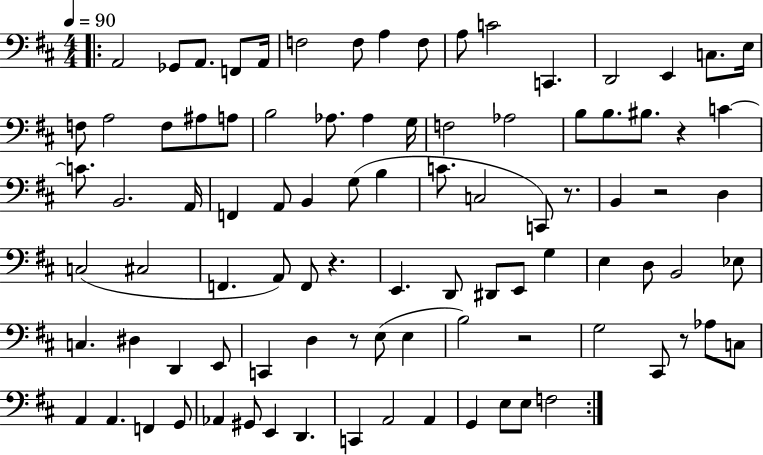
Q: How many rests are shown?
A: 7